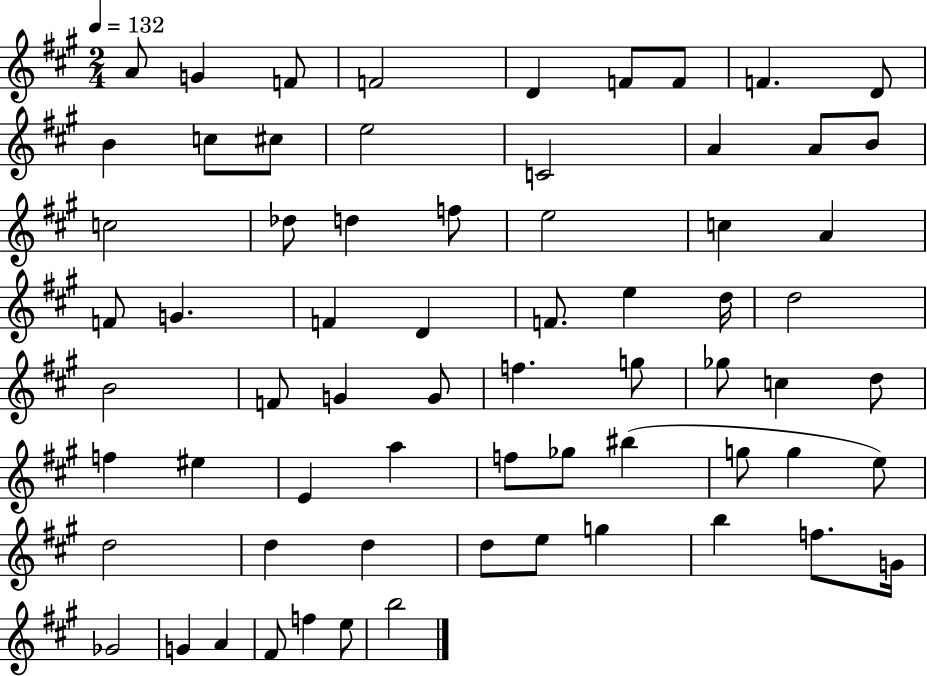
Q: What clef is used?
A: treble